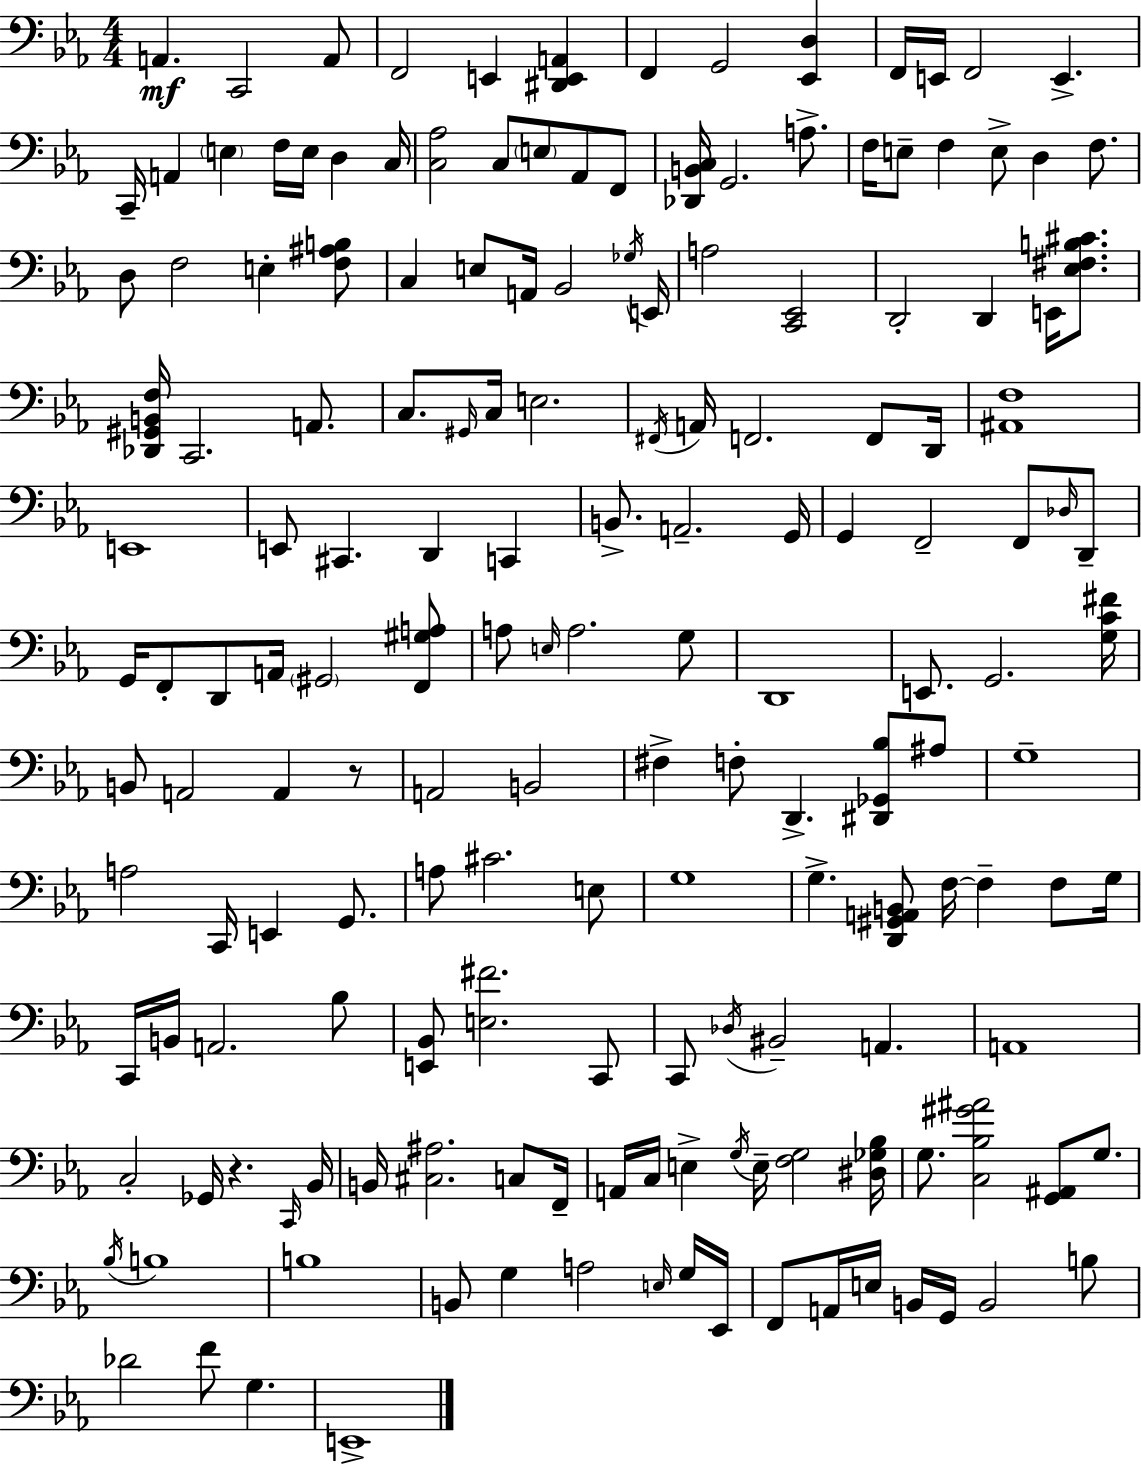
{
  \clef bass
  \numericTimeSignature
  \time 4/4
  \key c \minor
  a,4.\mf c,2 a,8 | f,2 e,4 <dis, e, a,>4 | f,4 g,2 <ees, d>4 | f,16 e,16 f,2 e,4.-> | \break c,16-- a,4 \parenthesize e4 f16 e16 d4 c16 | <c aes>2 c8 \parenthesize e8 aes,8 f,8 | <des, b, c>16 g,2. a8.-> | f16 e8-- f4 e8-> d4 f8. | \break d8 f2 e4-. <f ais b>8 | c4 e8 a,16 bes,2 \acciaccatura { ges16 } e,16 | a2 <c, ees,>2 | d,2-. d,4 e,16 <ees fis b cis'>8. | \break <des, gis, b, f>16 c,2. a,8. | c8. \grace { gis,16 } c16 e2. | \acciaccatura { fis,16 } a,16 f,2. f,8 d,16 | <ais, f>1 | \break e,1 | e,8 cis,4. d,4 c,4 | b,8.-> a,2.-- g,16 | g,4 f,2-- f,8 \grace { des16 } d,8-- | \break g,16 f,8-. d,8 a,16 \parenthesize gis,2 <f, gis a>8 | a8 \grace { e16 } a2. g8 | d,1 | e,8. g,2. <g c' fis'>16 | \break b,8 a,2 a,4 r8 | a,2 b,2 | fis4-> f8-. d,4.-> <dis, ges, bes>8 ais8 | g1-- | \break a2 c,16 e,4 g,8. | a8 cis'2. e8 | g1 | g4.-> <d, gis, a, b,>8 f16~ f4-- f8 g16 | \break c,16 b,16 a,2. bes8 | <e, bes,>8 <e fis'>2. c,8 | c,8 \acciaccatura { des16 } bis,2-- a,4. | a,1 | \break c2-. ges,16 r4. \grace { c,16 } bes,16 | b,16 <cis ais>2. c8 f,16-- | a,16 c16 e4-> \acciaccatura { g16 } e16-- <f g>2 <dis ges bes>16 | g8. <c bes gis' ais'>2 <g, ais,>8 g8. | \break \acciaccatura { bes16 } b1 | b1 | b,8 g4 a2 \grace { e16 } g16 ees,16 | f,8 a,16 e16 b,16 g,16 b,2 b8 | \break des'2 f'8 g4. | e,1-> | \bar "|."
}